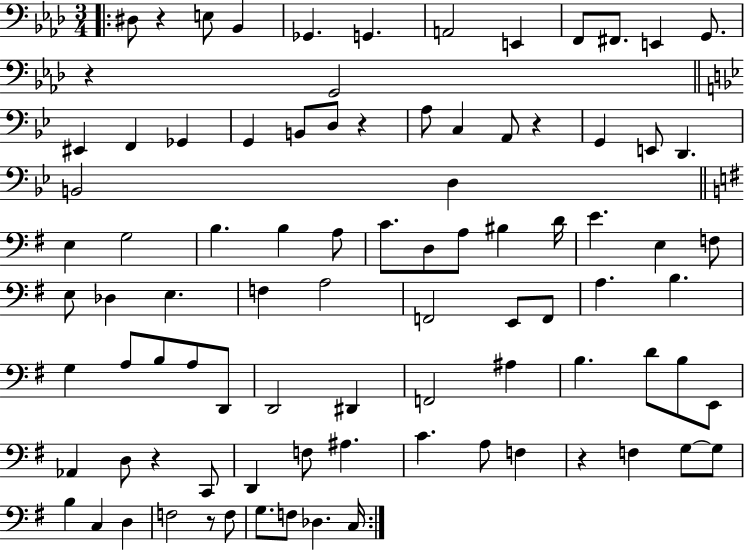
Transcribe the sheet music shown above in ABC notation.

X:1
T:
M:3/4
L:1/8
K:Ab clef=bass
|: ^D, z2 =E, B,,2 | _G,,3 =G,,3 | =A,,4 =E,,2 | F,, ^F,,3/2 =E,,2 G,,3/2 |
z2 G,,4 ||
K:Gm clef=bass
^E,,2 F,,2 _G,,2 | G,,2 =B,, D, z2 | A, C,2 A,, z2 | G,,2 =E,, D,,3 |
=B,,4 D,2 ||
K:Em clef=bass
E,2 G,4 | B,3 B,2 A, | C3/2 D, A, ^B,2 D/2 | E3 E,2 =F, |
E, _D,2 E,3 | =F,2 A,4 | =F,,4 E,, =F,, | A,3 B,3 |
G,2 A, B, A, D,, | D,,4 ^D,,2 | =F,,4 ^A,2 | B,3 D B, E,, |
_A,,2 D, z2 C,, | D,,2 =F, ^A,3 | C3 A, =F,2 | z2 =F,2 G,- G, |
B,2 C,2 D,2 | =F,4 z =F, | G,3/2 =F, _D,3 C,/2 :|